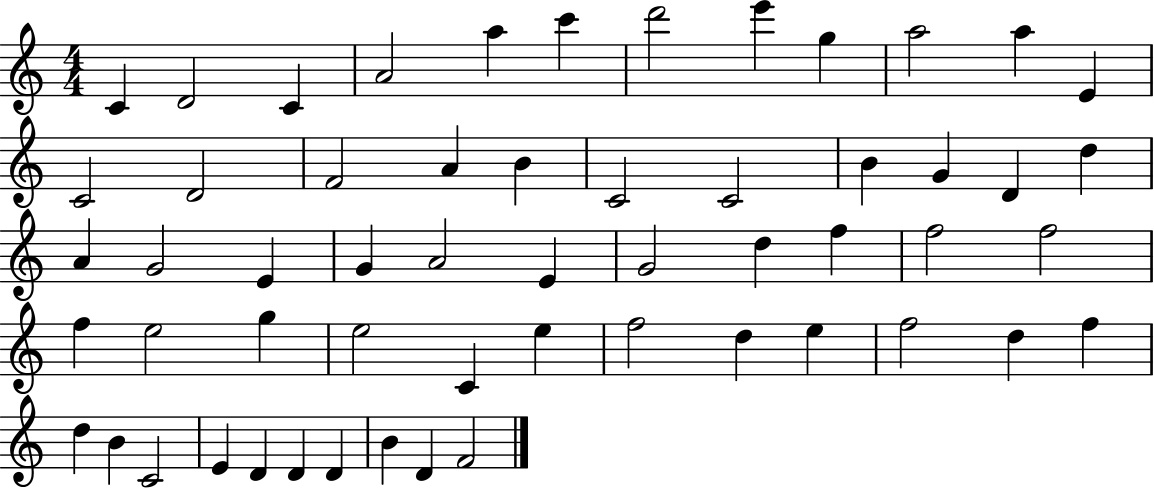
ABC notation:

X:1
T:
M:4/4
L:1/8
K:C
C2 D4 C2 | A4 a2 c'2 | d'4 e'2 g2 | a4 a2 E2 |
C4 D4 | F4 A2 B2 | C4 C4 | B2 G2 D2 d2 |
A2 G4 E2 | G2 A4 E2 | G4 d2 f2 | f4 f4 |
f2 e4 g2 | e4 C2 e2 | f4 d2 e2 | f4 d2 f2 |
d2 B2 C4 | E2 D2 D2 D2 | B2 D2 F4 |]